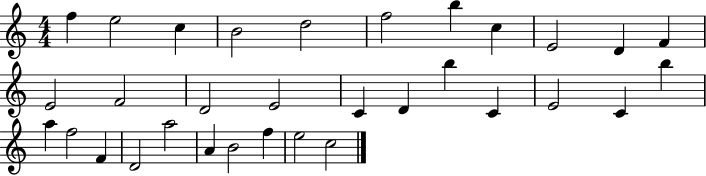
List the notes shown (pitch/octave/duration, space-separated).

F5/q E5/h C5/q B4/h D5/h F5/h B5/q C5/q E4/h D4/q F4/q E4/h F4/h D4/h E4/h C4/q D4/q B5/q C4/q E4/h C4/q B5/q A5/q F5/h F4/q D4/h A5/h A4/q B4/h F5/q E5/h C5/h